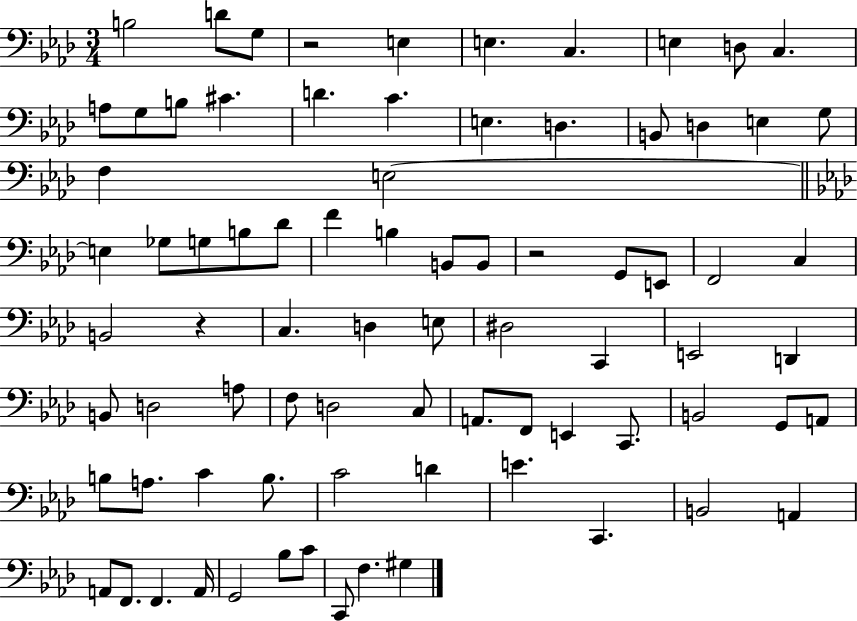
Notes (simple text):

B3/h D4/e G3/e R/h E3/q E3/q. C3/q. E3/q D3/e C3/q. A3/e G3/e B3/e C#4/q. D4/q. C4/q. E3/q. D3/q. B2/e D3/q E3/q G3/e F3/q E3/h E3/q Gb3/e G3/e B3/e Db4/e F4/q B3/q B2/e B2/e R/h G2/e E2/e F2/h C3/q B2/h R/q C3/q. D3/q E3/e D#3/h C2/q E2/h D2/q B2/e D3/h A3/e F3/e D3/h C3/e A2/e. F2/e E2/q C2/e. B2/h G2/e A2/e B3/e A3/e. C4/q B3/e. C4/h D4/q E4/q. C2/q. B2/h A2/q A2/e F2/e. F2/q. A2/s G2/h Bb3/e C4/e C2/e F3/q. G#3/q